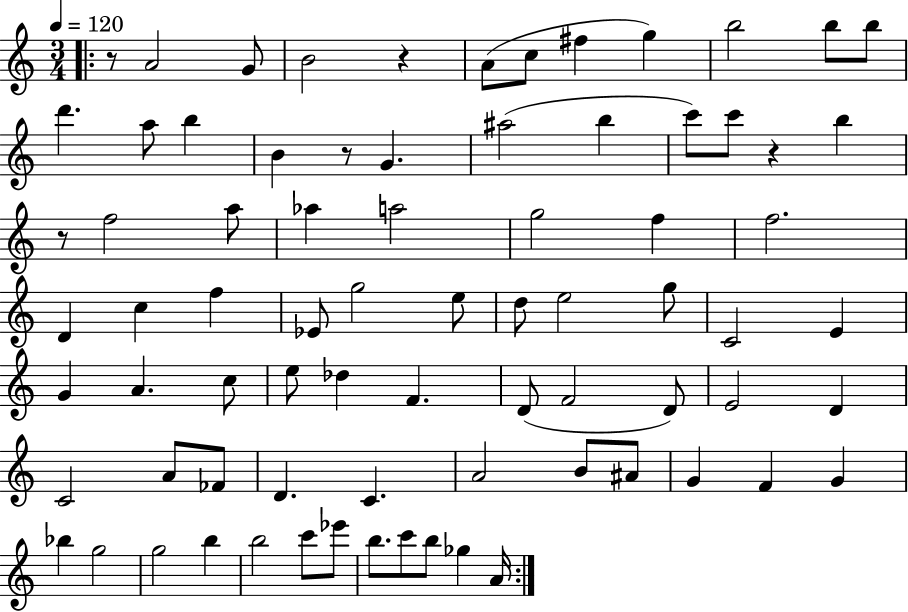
{
  \clef treble
  \numericTimeSignature
  \time 3/4
  \key c \major
  \tempo 4 = 120
  \repeat volta 2 { \bar ".|:" r8 a'2 g'8 | b'2 r4 | a'8( c''8 fis''4 g''4) | b''2 b''8 b''8 | \break d'''4. a''8 b''4 | b'4 r8 g'4. | ais''2( b''4 | c'''8) c'''8 r4 b''4 | \break r8 f''2 a''8 | aes''4 a''2 | g''2 f''4 | f''2. | \break d'4 c''4 f''4 | ees'8 g''2 e''8 | d''8 e''2 g''8 | c'2 e'4 | \break g'4 a'4. c''8 | e''8 des''4 f'4. | d'8( f'2 d'8) | e'2 d'4 | \break c'2 a'8 fes'8 | d'4. c'4. | a'2 b'8 ais'8 | g'4 f'4 g'4 | \break bes''4 g''2 | g''2 b''4 | b''2 c'''8 ees'''8 | b''8. c'''8 b''8 ges''4 a'16 | \break }
}